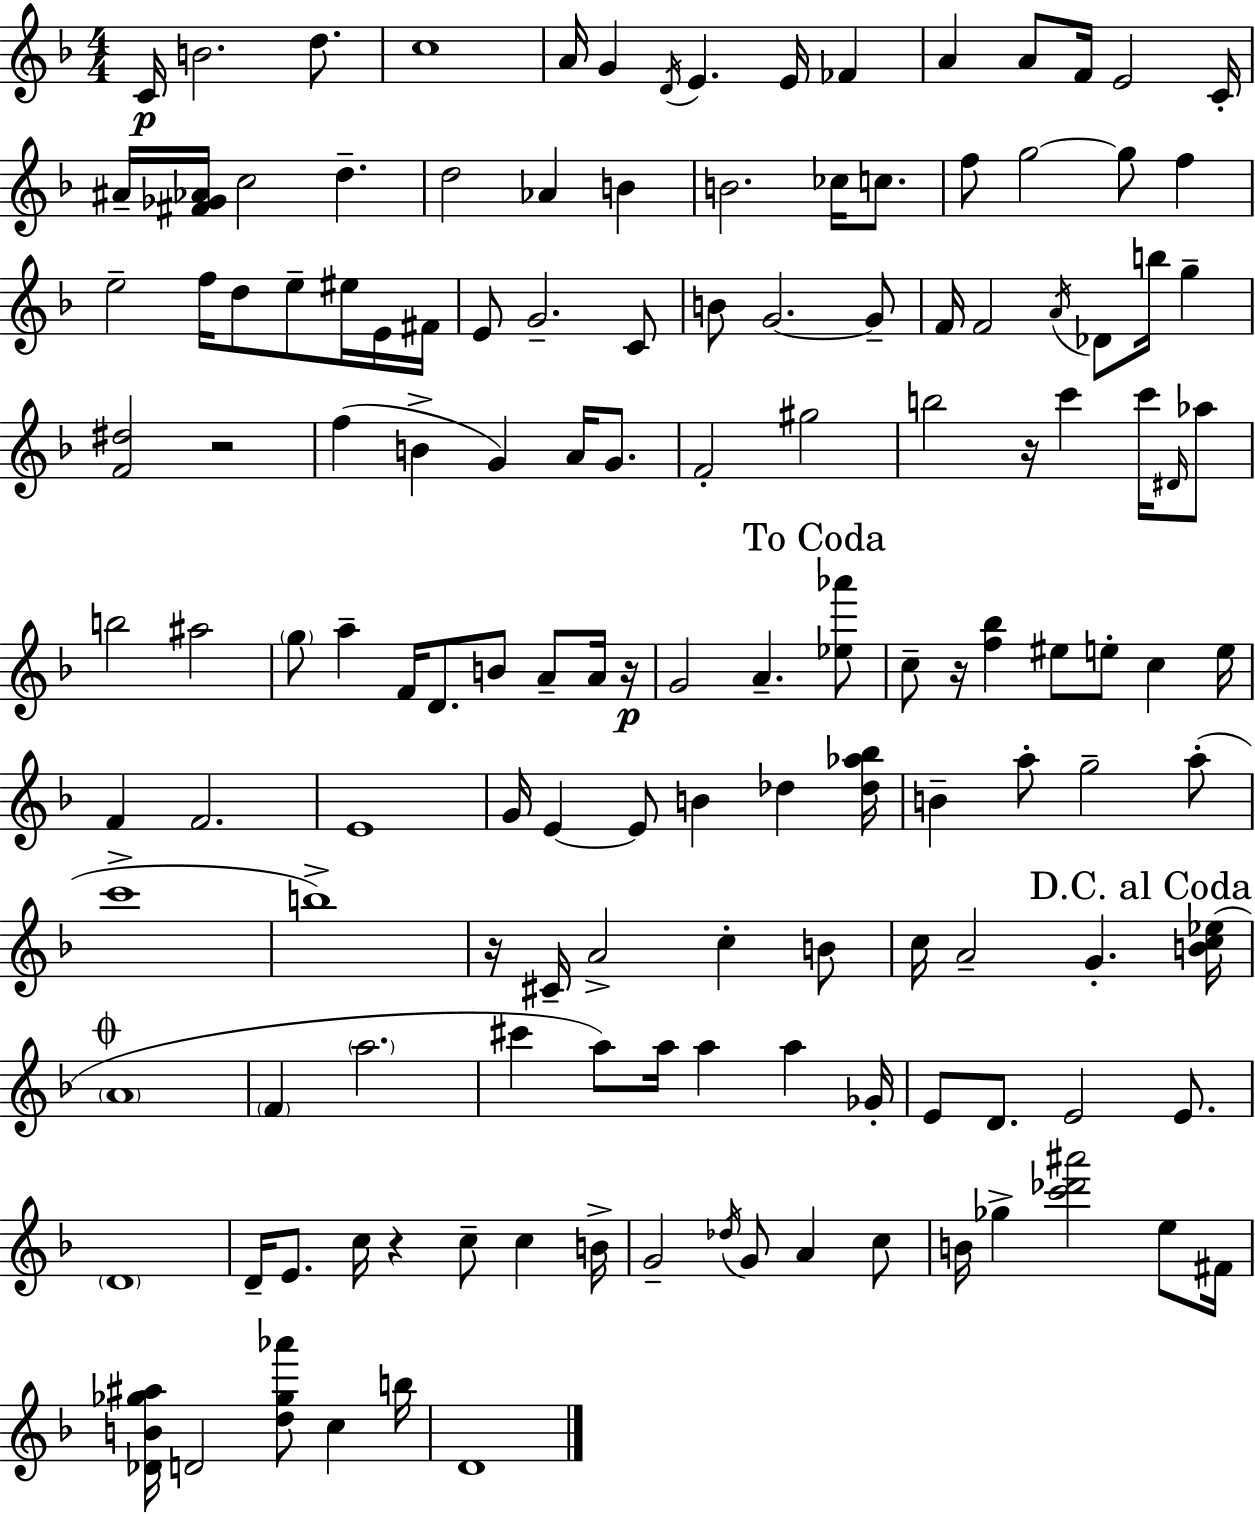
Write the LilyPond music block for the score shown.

{
  \clef treble
  \numericTimeSignature
  \time 4/4
  \key f \major
  c'16\p b'2. d''8. | c''1 | a'16 g'4 \acciaccatura { d'16 } e'4. e'16 fes'4 | a'4 a'8 f'16 e'2 c'16-. | \break ais'16-- <fis' ges' aes'>16 c''2 d''4.-- | d''2 aes'4 b'4 | b'2. ces''16 c''8. | f''8 g''2~ g''8 f''4 | \break e''2-- f''16 d''8 e''8-- eis''16 e'16 fis'16 | e'8 g'2.-- c'8 | b'8 g'2.~ g'8-- | f'16 f'2 \acciaccatura { a'16 } des'8 b''16 g''4-- | \break <f' dis''>2 r2 | f''4( b'4-> g'4) a'16 g'8. | f'2-. gis''2 | b''2 r16 c'''4 c'''16 \grace { dis'16 } aes''8 | \break b''2 ais''2 | \parenthesize g''8 a''4-- f'16 d'8. b'8 a'8-- a'16 r16\p | g'2 a'4.-- <ees'' aes'''>8 | \once \override Score.RehearsalMark.break-visibility = #begin-of-line-invisible \once \override Score.RehearsalMark.self-alignment-X = #RIGHT \mark "To Coda" c''8-- r16 <f'' bes''>4 eis''8 e''8-. c''4 e''16 | \break f'4 f'2. | e'1 | g'16 e'4~ e'8 b'4 des''4 <des'' aes'' bes''>16 | b'4-- a''8-. g''2-- a''8-.( | \break c'''1-> | b''1->) | r16 cis'16-- a'2-> c''4-. b'8 | c''16 a'2-- g'4.-. <b' c'' ees''>16( | \break \once \override Score.RehearsalMark.break-visibility = #begin-of-line-invisible \once \override Score.RehearsalMark.self-alignment-X = #RIGHT \mark "D.C. al Coda" <>^\markup { \musicglyph "scripts.coda" } \parenthesize a'1 | \parenthesize f'4 \parenthesize a''2. | cis'''4 a''8) a''16 a''4 a''4 ges'16-. | e'8 d'8. e'2 e'8. | \break \parenthesize d'1 | d'16-- e'8. c''16 r4 c''8-- c''4 b'16-> | g'2-- \acciaccatura { des''16 } g'8 a'4 c''8 | b'16 ges''4-> <c''' des''' ais'''>2 e''8 fis'16 | \break <des' b' ges'' ais''>16 d'2 <d'' ges'' aes'''>8 c''4 b''16 | d'1 | \bar "|."
}